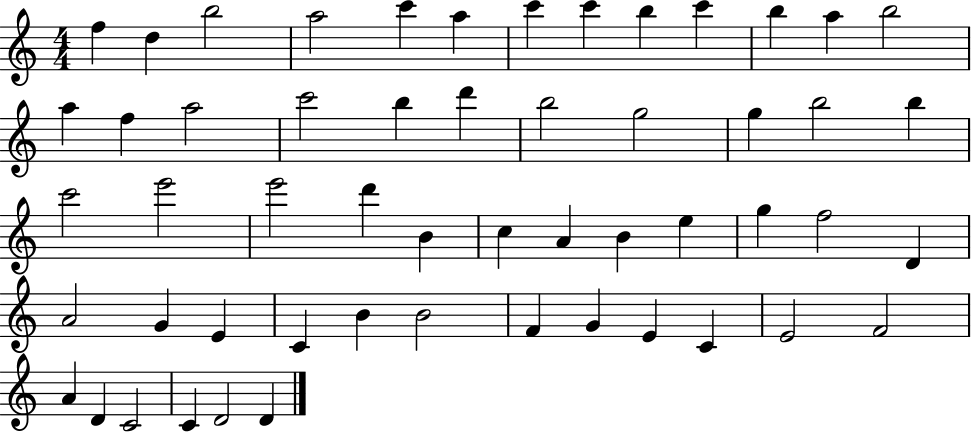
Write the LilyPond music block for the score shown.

{
  \clef treble
  \numericTimeSignature
  \time 4/4
  \key c \major
  f''4 d''4 b''2 | a''2 c'''4 a''4 | c'''4 c'''4 b''4 c'''4 | b''4 a''4 b''2 | \break a''4 f''4 a''2 | c'''2 b''4 d'''4 | b''2 g''2 | g''4 b''2 b''4 | \break c'''2 e'''2 | e'''2 d'''4 b'4 | c''4 a'4 b'4 e''4 | g''4 f''2 d'4 | \break a'2 g'4 e'4 | c'4 b'4 b'2 | f'4 g'4 e'4 c'4 | e'2 f'2 | \break a'4 d'4 c'2 | c'4 d'2 d'4 | \bar "|."
}